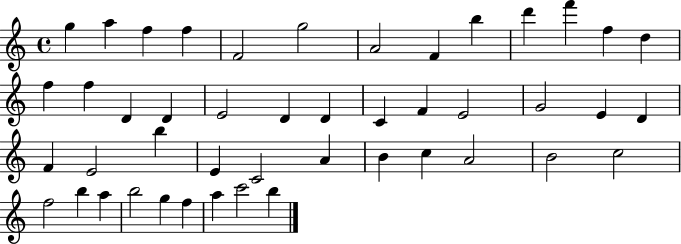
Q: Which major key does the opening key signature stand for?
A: C major